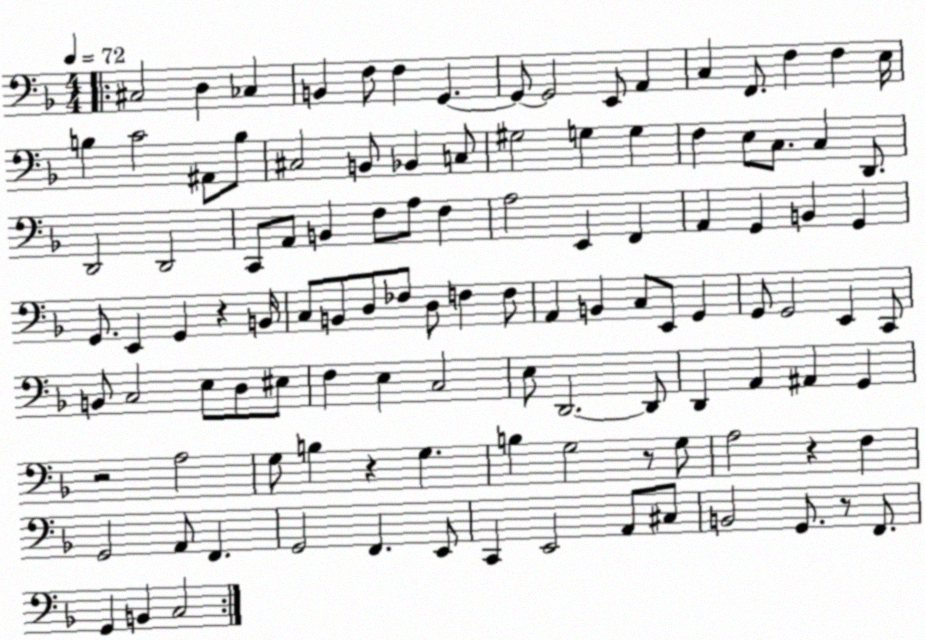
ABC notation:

X:1
T:
M:4/4
L:1/8
Q:1/4=72
K:F clef=bass
|: ^C,4 D,2 _C,2 | =B,,2 F, F,2 G,,3- | G,,- G,,4 E,, A,,2 | C,2 F,,3/2 F,2 F,2 E,/2 |
=B,2 C4 ^A,, =B, | ^C,4 =B,, _B,,2 =C, | ^G,4 =G,2 =G,2 | F,2 E, C,3/2 C,2 D,,3/2 |
D,,4 D,,4 | C,, A,, =B,,2 F, A, F,2 | A,4 E,,2 F,,2 | A,,2 G,,2 =B,,2 G,,2 |
G,,3/2 E,,2 G,,2 z2 =B,,/2 | C, =B,, D, _F, D, =F,2 =F, | A,,2 =B,,2 C, E,, G,,2 | G,, G,,4 E,,2 C,, |
=B,, C,4 E, D, ^E, | F,2 E,2 C,4 | E, D,,6- D,, | D,,2 A,,2 ^A,,2 G,,2 |
z4 A,4 | G, =B,2 z2 G,3 | =B,2 G,4 z G, | A,4 z2 F,2 |
G,,4 A,, F,,3 | G,,4 F,,3 E,, | C,,2 E,,4 A,, ^C, | =B,,4 G,,3/2 z F,,3/2 |
G,,2 =B,,2 C,4 :|